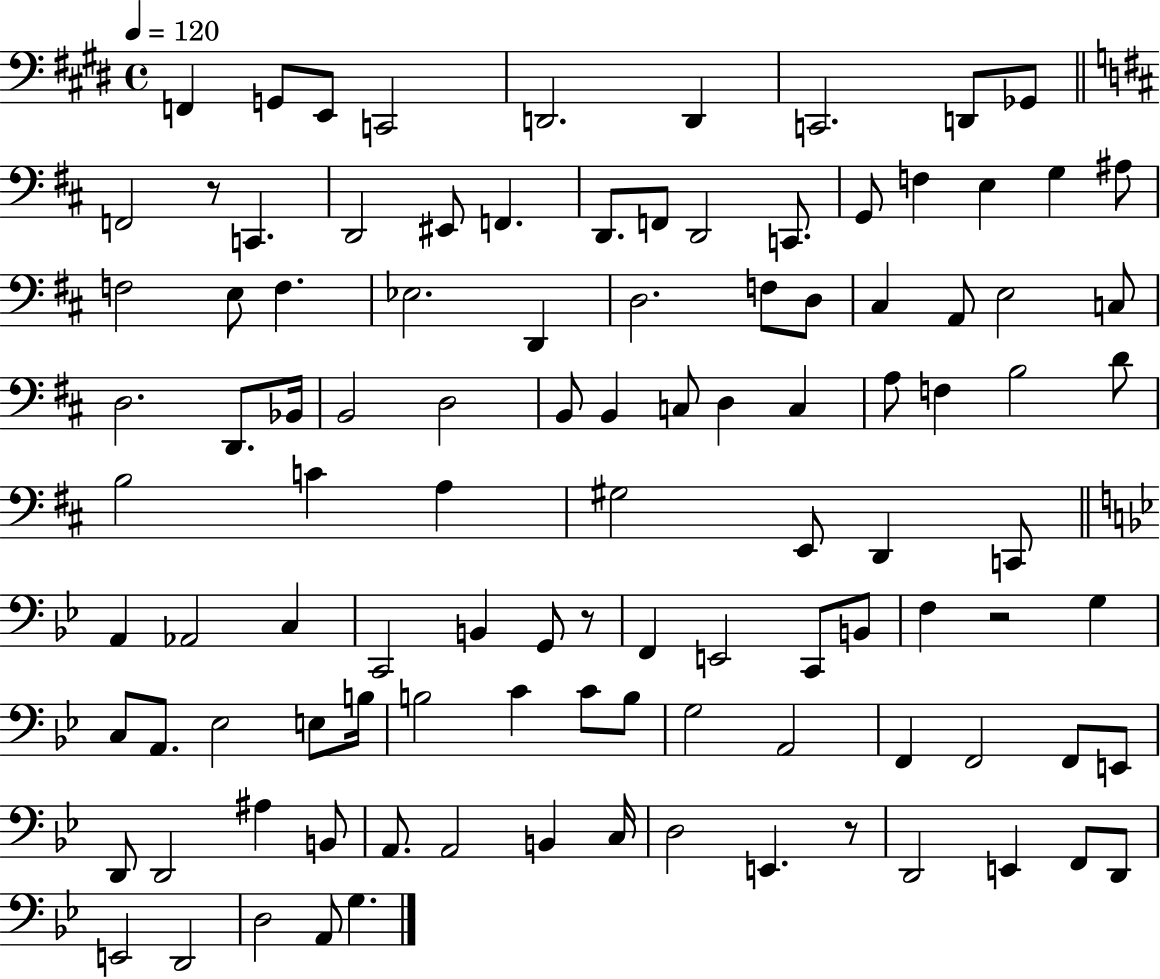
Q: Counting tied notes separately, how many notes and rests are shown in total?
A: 106